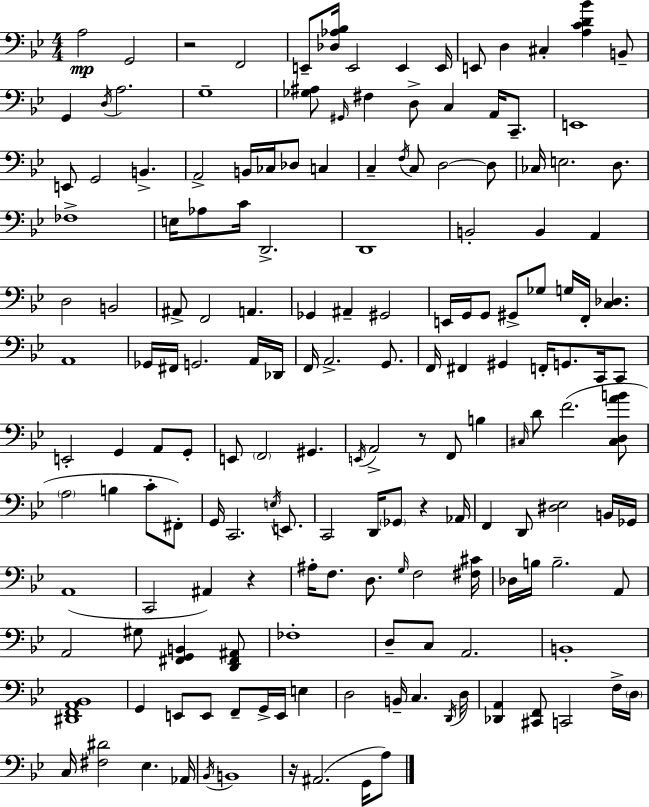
{
  \clef bass
  \numericTimeSignature
  \time 4/4
  \key g \minor
  a2\mp g,2 | r2 f,2 | e,8-- <des aes bes>16 e,2 e,4 e,16 | e,8 d4 cis4-. <a c' d' bes'>4 b,8-- | \break g,4 \acciaccatura { d16 } a2. | g1-- | <ges ais>8 \grace { gis,16 } fis4 d8-> c4 a,16 c,8.-- | e,1 | \break e,8 g,2 b,4.-> | a,2-> b,16 ces16 des8 c4 | c4-- \acciaccatura { f16 } c8 d2~ d8 | ces16 e2. d8. | \break fes1-> | e16 aes8 c'16 d,2.-> | d,1 | b,2-. b,4 a,4 | \break d2 b,2 | ais,8-> f,2 a,4. | ges,4 ais,4-- gis,2 | e,16 g,16 g,8 gis,8-> ges8 g16 f,16-. <c des>4. | \break a,1 | ges,16 fis,16 g,2. a,16 des,16 | f,16 a,2.-> g,8. | f,16 fis,4 gis,4 f,16-. g,8. c,16 c,8 | \break e,2-. g,4 a,8 g,8-. | e,8 \parenthesize f,2 gis,4. | \acciaccatura { e,16 } a,2-> r8 f,8 b4 | \grace { cis16 } d'8 f'2.( <cis d a' b'>8 | \break \parenthesize a2 b4 c'8-. fis,8-.) | g,16 c,2. \acciaccatura { e16 } e,8. | c,2 d,16 \parenthesize ges,8 r4 aes,16 | f,4 d,8 <dis ees>2 b,16 ges,16 | \break a,1( | c,2 ais,4) r4 | ais16-. f8. d8. \grace { g16 } f2 <fis cis'>16 | des16 b16 b2.-- a,8 | \break a,2 gis8 <fis, g, b,>4 <d, fis, ais,>8 | fes1-. | d8-- c8 a,2. | b,1-. | \break <dis, f, a, bes,>1 | g,4 e,8 e,8 f,8-- g,16-> e,16 e4 | d2 b,16-- c4. \acciaccatura { d,16 } d16 | <des, a,>4 <cis, f,>8 c,2 f16-> \parenthesize d16 | \break c16 <fis dis'>2 ees4. aes,16 | \acciaccatura { bes,16 } b,1 | r16 ais,2.( g,16 a8) | \bar "|."
}